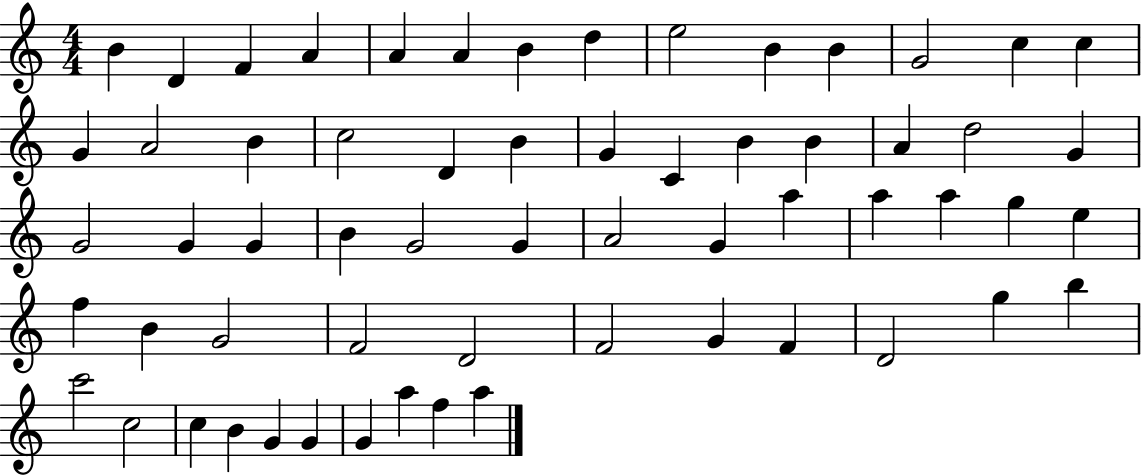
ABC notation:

X:1
T:
M:4/4
L:1/8
K:C
B2 D2 F2 A2 | A2 A2 B2 d2 | e4 B2 B2 | G4 c2 c2 |
G2 A4 B2 | c4 D2 B2 | G2 C2 B2 B2 | A2 d4 G2 |
G4 G2 G2 | B2 G4 G2 | A4 G2 a2 | a2 a2 g2 e2 |
f2 B2 G4 | F4 D4 | F4 G2 F2 | D4 g2 b2 |
c'4 c4 | c2 B2 G2 G2 | G2 a2 f2 a2 |]